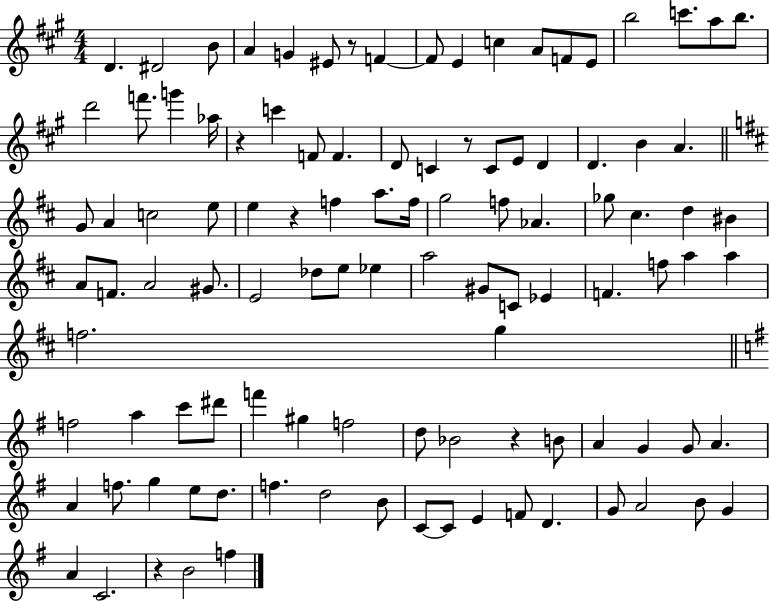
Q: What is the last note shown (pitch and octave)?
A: F5